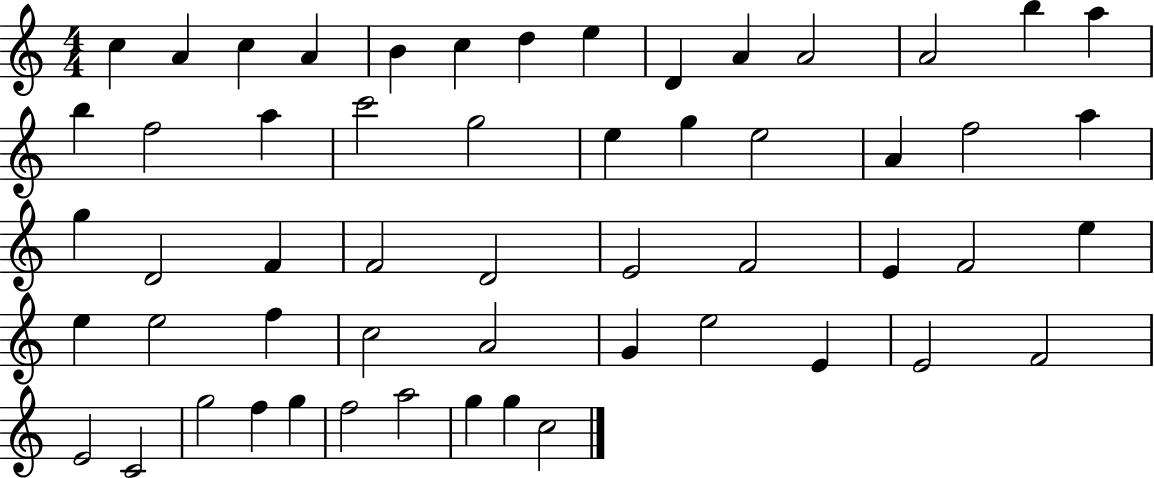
C5/q A4/q C5/q A4/q B4/q C5/q D5/q E5/q D4/q A4/q A4/h A4/h B5/q A5/q B5/q F5/h A5/q C6/h G5/h E5/q G5/q E5/h A4/q F5/h A5/q G5/q D4/h F4/q F4/h D4/h E4/h F4/h E4/q F4/h E5/q E5/q E5/h F5/q C5/h A4/h G4/q E5/h E4/q E4/h F4/h E4/h C4/h G5/h F5/q G5/q F5/h A5/h G5/q G5/q C5/h